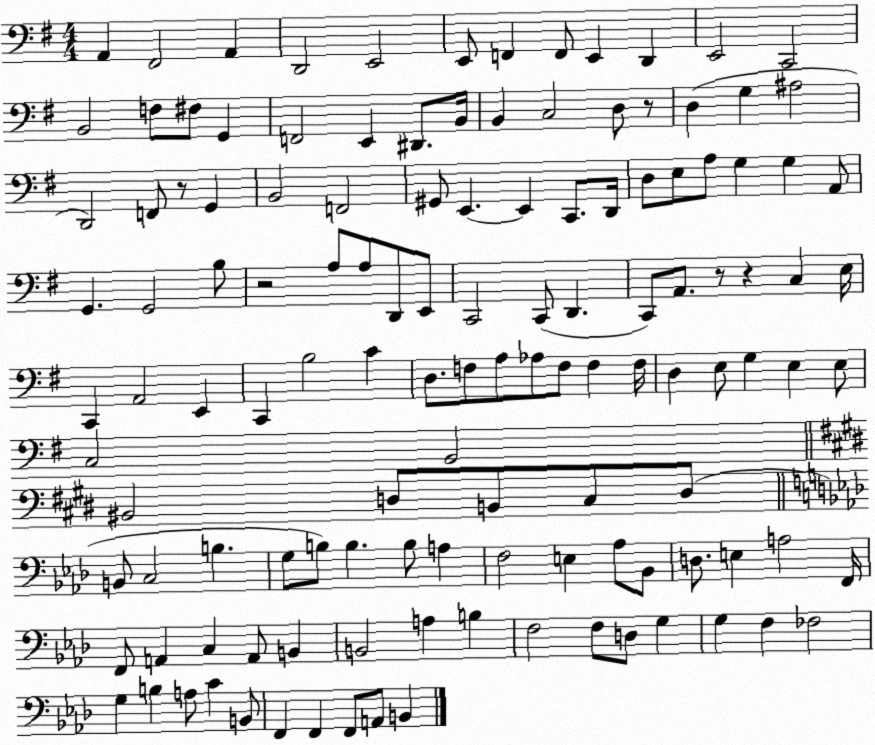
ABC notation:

X:1
T:
M:4/4
L:1/8
K:G clef=bass
A,,2 F,,4 A,,2 | D,,4 E,,4 | E,, =F,,2 =F,, E,,2 D,,2 | E,,4 C,,4 |
B,,4 =F, ^F, G,,2 | =F,,4 E,,2 ^D,,3/2 B,,/2 | B,,2 C,4 D, z | (D,2 G,2 ^A,4 |
D,,4) =F,, z G,,2 | B,,4 =F,,4 | ^G,, E,,3- E,,2 C,,3/2 D,,/2 | D, E, A, G,2 G,2 A,, |
G,,3 G,,4 B, | z4 A, A, D,, E,, | C,,4 (C,, D,,3 | C,,) A,,3/2 z z2 C,2 E,/2 |
C,,2 A,,4 E,,2 | C,,2 B,4 C2 | D,3/2 =F, A, _A, =F, =F,2 =F,/2 | D,2 E, G,2 E,2 E, |
C,4 B,,4 ||
K:E clef=bass
^B,,4 =D, =B,, C, (=D, ||
K:Ab clef=bass
=B,, C,4 =B,3 | G, =B,) =B,3 =B, =A,2 | F,4 =E,2 A, B,, | =D,3/2 =E,2 =A,4 F,,/2 |
F,, =A,,2 C,2 =A,, =B,,2 | =B,,4 =A,2 =B,2 | F,4 F, =D, G,2 | G,2 F,2 _F,4 |
G,2 =B,2 =A, C2 =B,, | F,,2 F,,2 F,, =A,, =B,,2 |]